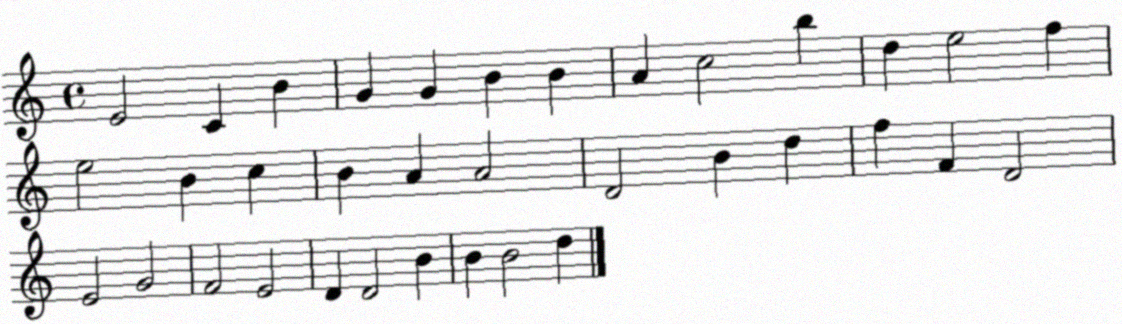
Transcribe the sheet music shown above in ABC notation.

X:1
T:
M:C
L:1/8
K:C
E4 C2 B2 | G2 G2 B2 B2 | A2 c4 b2 | d2 e4 f2 |
e4 B2 c2 | B2 A2 A4 | D4 B2 d2 | f2 F2 D4 |
E4 G4 | F4 E4 | D2 D4 B2 | B2 B4 d2 |]